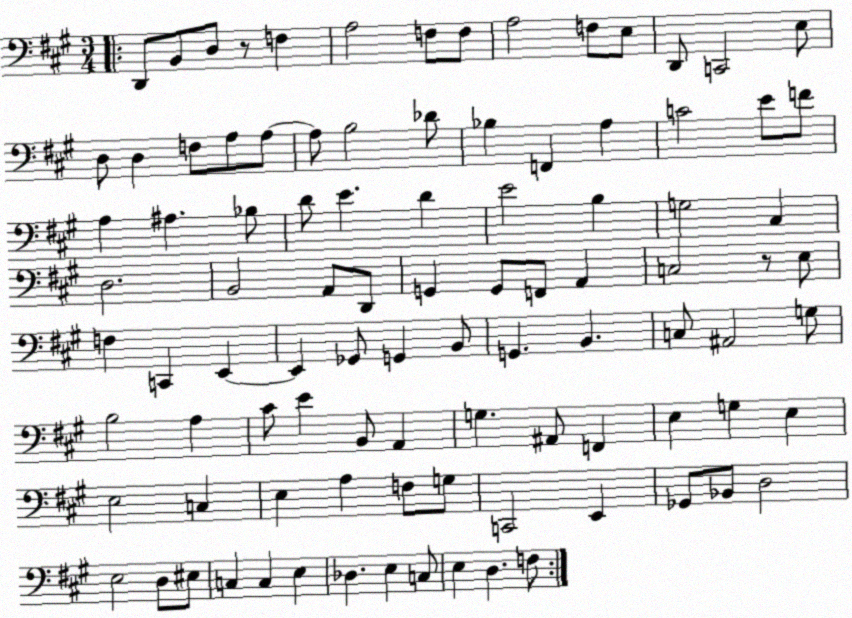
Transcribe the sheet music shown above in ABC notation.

X:1
T:
M:3/4
L:1/8
K:A clef=bass
|: D,, B,, D, z =F,2 | A,4 =F, =F, | A,4 =F, E, | D,, =C,,4 E, |
D, D,2 =F, A, A,- | A, B,4 _D | _B,2 =F,,2 A,2 | =C4 E =F |
A,2 ^A,3 _B, | D E3 D2 | E4 B,2 | =G,4 C,2 |
D,6 | B,,4 A,, D,, | =G,,2 =G,, =F,, A,,2 | =C,4 z E, |
=F,2 =C,,2 E,,2- | E,,2 _G,, =G,,2 B,, | =G,,3 B,,3 | =C, ^A,,4 =G, |
B,4 A,2 | C E2 B,, A,,2 | =G,3 ^A,, =F,,2 | E,2 =G,2 E,2 |
E,4 =C,2 | E,2 A,2 =F, =G, | =C,,4 E,,2 | _G,, _B,, D,4 |
E,4 D, ^E, | =C,2 =C,2 E,2 | _D,3 E,2 =C, | E,2 D,3 =F, :|